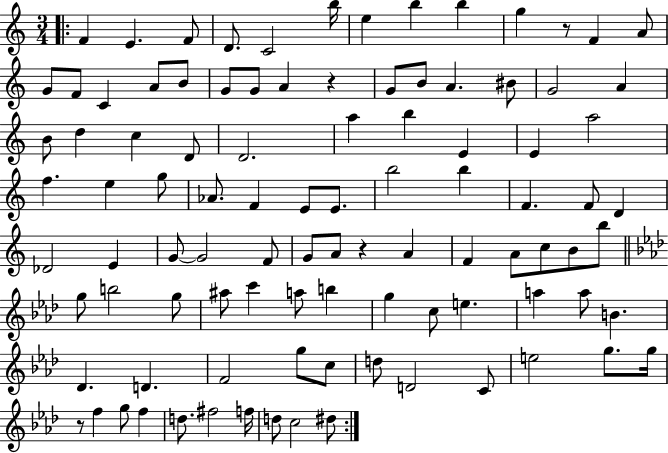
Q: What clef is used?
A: treble